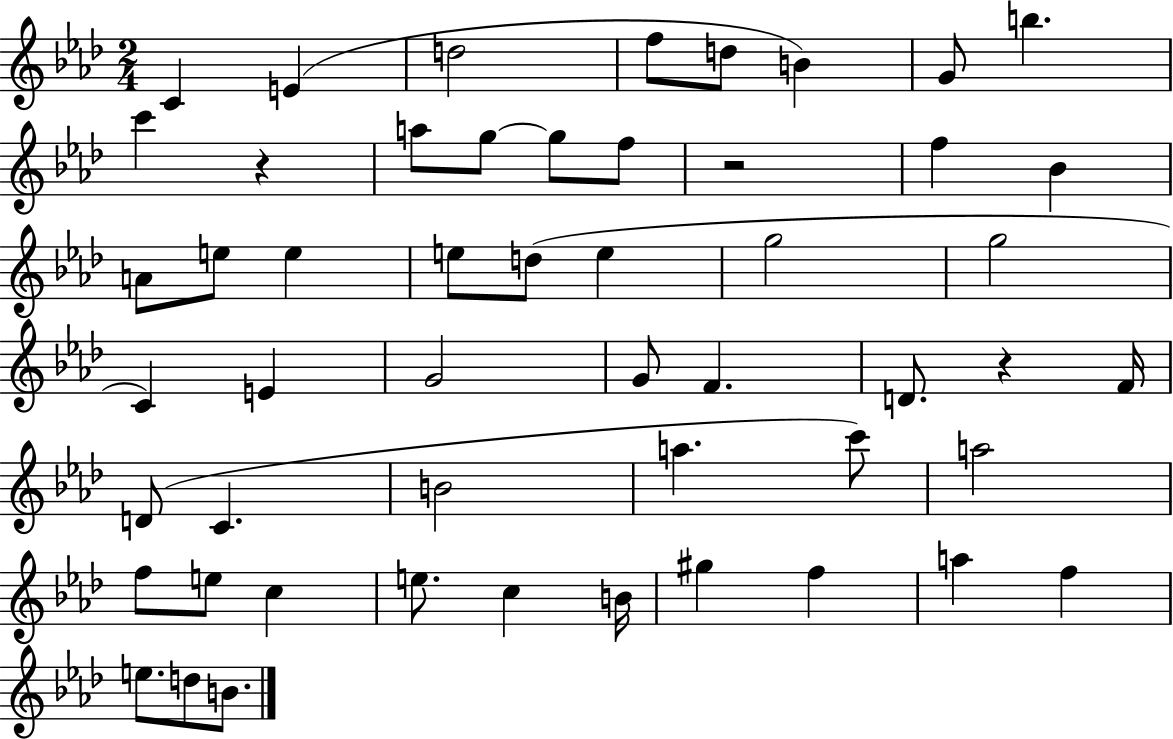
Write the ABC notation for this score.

X:1
T:
M:2/4
L:1/8
K:Ab
C2 (=E2 | =d4 | f =d =B2) | G =b3 |
c'2 z2 | =a g- g f | z4 | f2 B2 |
=A =e =e2 | =e (=d =e2 | g4 | g4 |
C2) =E2 | G4 | G F3 | =D3/2 z2 F/2 |
(=D C3 | =B4 | =a3 c') | =a4 |
f =e c2 | =e3/2 c2 =B/2 | ^g2 f2 | =a2 f2 |
=e3/2 =d =B3/2 |]